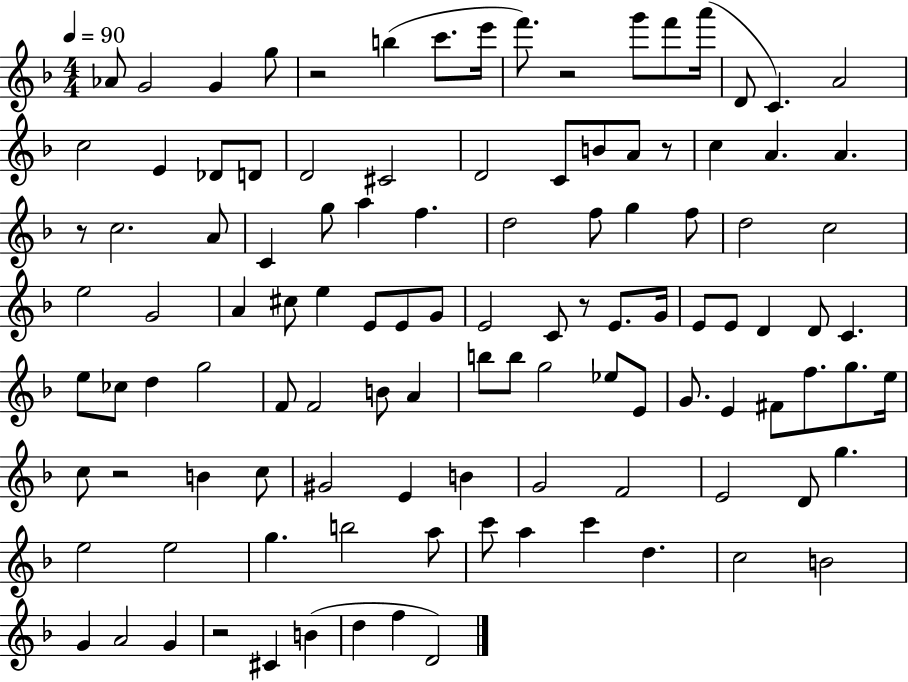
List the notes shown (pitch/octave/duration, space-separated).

Ab4/e G4/h G4/q G5/e R/h B5/q C6/e. E6/s F6/e. R/h G6/e F6/e A6/s D4/e C4/q. A4/h C5/h E4/q Db4/e D4/e D4/h C#4/h D4/h C4/e B4/e A4/e R/e C5/q A4/q. A4/q. R/e C5/h. A4/e C4/q G5/e A5/q F5/q. D5/h F5/e G5/q F5/e D5/h C5/h E5/h G4/h A4/q C#5/e E5/q E4/e E4/e G4/e E4/h C4/e R/e E4/e. G4/s E4/e E4/e D4/q D4/e C4/q. E5/e Cb5/e D5/q G5/h F4/e F4/h B4/e A4/q B5/e B5/e G5/h Eb5/e E4/e G4/e. E4/q F#4/e F5/e. G5/e. E5/s C5/e R/h B4/q C5/e G#4/h E4/q B4/q G4/h F4/h E4/h D4/e G5/q. E5/h E5/h G5/q. B5/h A5/e C6/e A5/q C6/q D5/q. C5/h B4/h G4/q A4/h G4/q R/h C#4/q B4/q D5/q F5/q D4/h